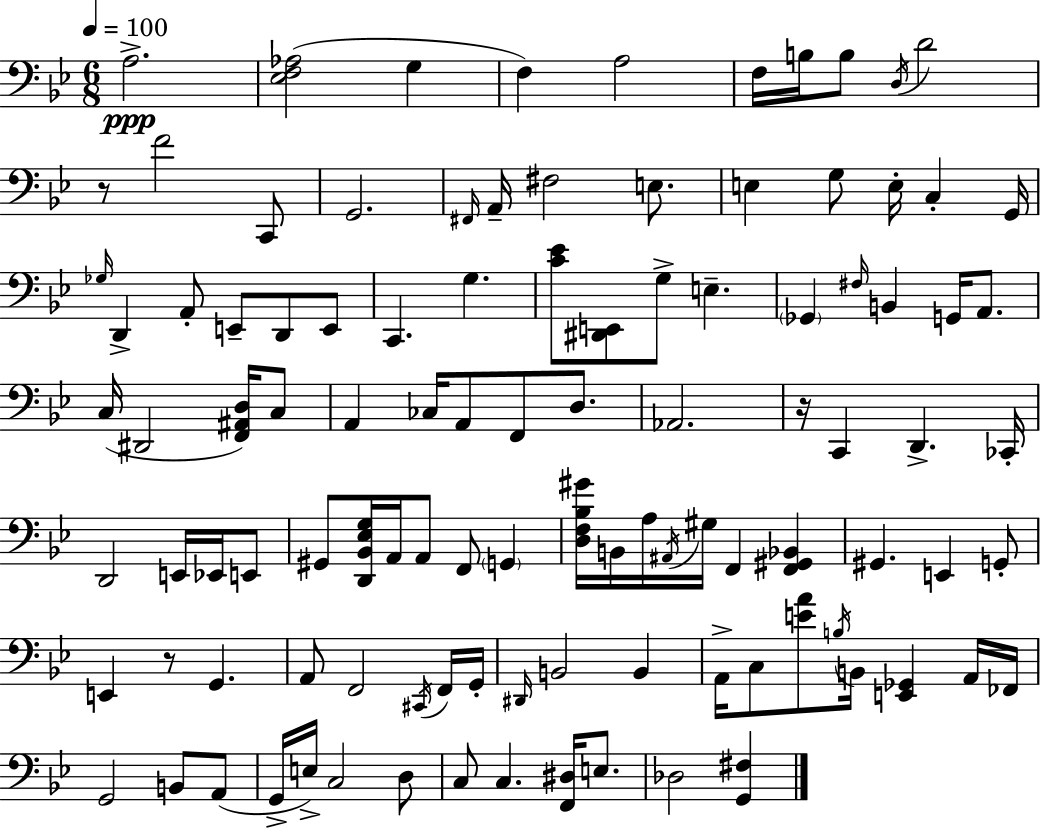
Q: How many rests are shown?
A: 3